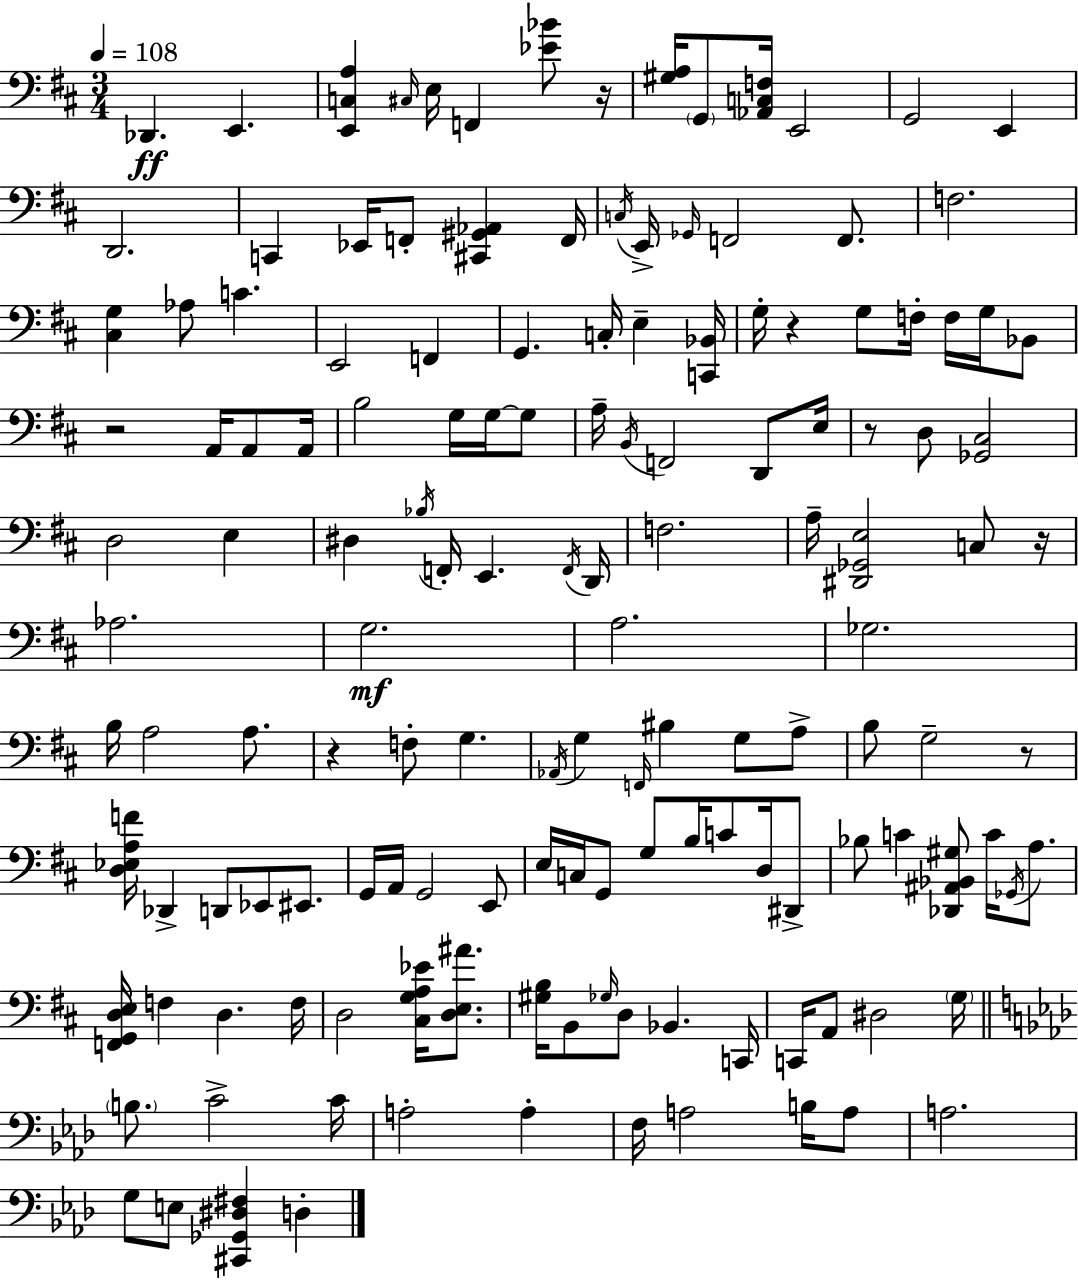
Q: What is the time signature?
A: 3/4